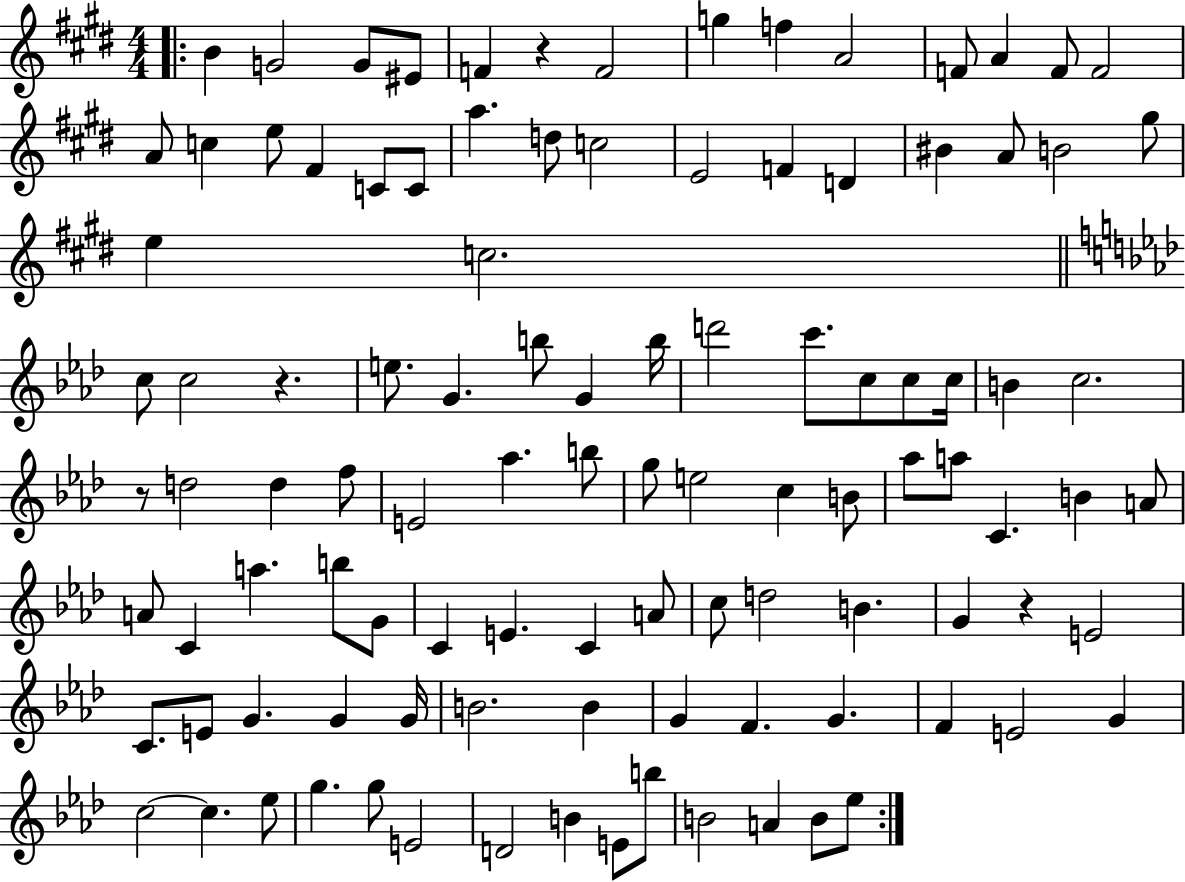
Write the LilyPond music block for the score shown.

{
  \clef treble
  \numericTimeSignature
  \time 4/4
  \key e \major
  \repeat volta 2 { \bar ".|:" b'4 g'2 g'8 eis'8 | f'4 r4 f'2 | g''4 f''4 a'2 | f'8 a'4 f'8 f'2 | \break a'8 c''4 e''8 fis'4 c'8 c'8 | a''4. d''8 c''2 | e'2 f'4 d'4 | bis'4 a'8 b'2 gis''8 | \break e''4 c''2. | \bar "||" \break \key f \minor c''8 c''2 r4. | e''8. g'4. b''8 g'4 b''16 | d'''2 c'''8. c''8 c''8 c''16 | b'4 c''2. | \break r8 d''2 d''4 f''8 | e'2 aes''4. b''8 | g''8 e''2 c''4 b'8 | aes''8 a''8 c'4. b'4 a'8 | \break a'8 c'4 a''4. b''8 g'8 | c'4 e'4. c'4 a'8 | c''8 d''2 b'4. | g'4 r4 e'2 | \break c'8. e'8 g'4. g'4 g'16 | b'2. b'4 | g'4 f'4. g'4. | f'4 e'2 g'4 | \break c''2~ c''4. ees''8 | g''4. g''8 e'2 | d'2 b'4 e'8 b''8 | b'2 a'4 b'8 ees''8 | \break }
}